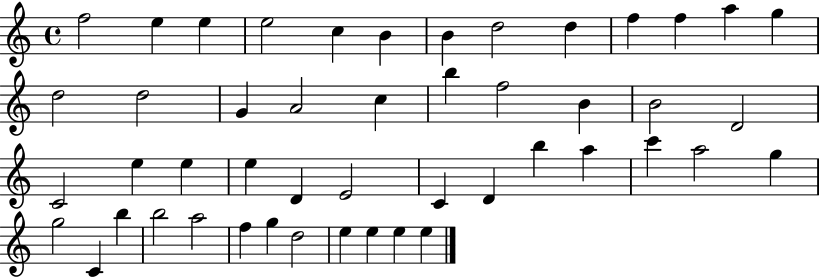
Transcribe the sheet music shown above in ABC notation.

X:1
T:
M:C
L:1/8
K:C
f4 e2 e2 | e4 c2 B2 | B2 d4 d2 | f2 f2 a2 g2 |
d4 d4 | G2 A4 c2 | b2 f4 B2 | B4 D4 |
C4 e2 e2 | e2 D2 E4 | C2 D2 b2 a2 | c'2 a4 g2 |
g4 C2 b2 | b4 a4 | f2 g2 d4 | e2 e2 e2 e2 |]